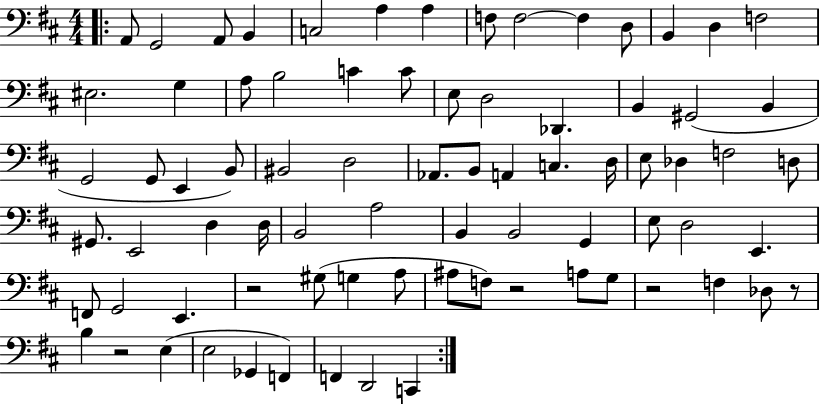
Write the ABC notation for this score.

X:1
T:
M:4/4
L:1/8
K:D clef=bass
|: A,, G,,4 A,, B,,2 | =C,4 A,2 A,2 | =F, =F,4- =F,2 D, | B,,2 D,2 =F,4 |
^E,6 G,2 | A, B,4 =C2 =C | E, D,4 _D,,3 | B,,2 (^G,,4 B,,2 |
G,,4 G,, E,,2 B,,) | ^B,,4 D,4 | _A,,3/2 B,, =A,,2 =C,3 D,/2 | E, _D,2 =F,4 =D, |
^G,,3/2 E,,4 D,2 D,/2 | B,,4 A,4 | B,,2 B,,4 G,,2 | E, D,4 E,,3 |
=F,, G,,4 E,,3 | z4 (^G, =G,2 A, | ^A, =F,) z4 =A, G, | z4 =F,2 _D, z |
B,2 z4 (E,2 | E,4 _G,,2 =F,,2) | =F,,2 D,,4 =C,,2 :|